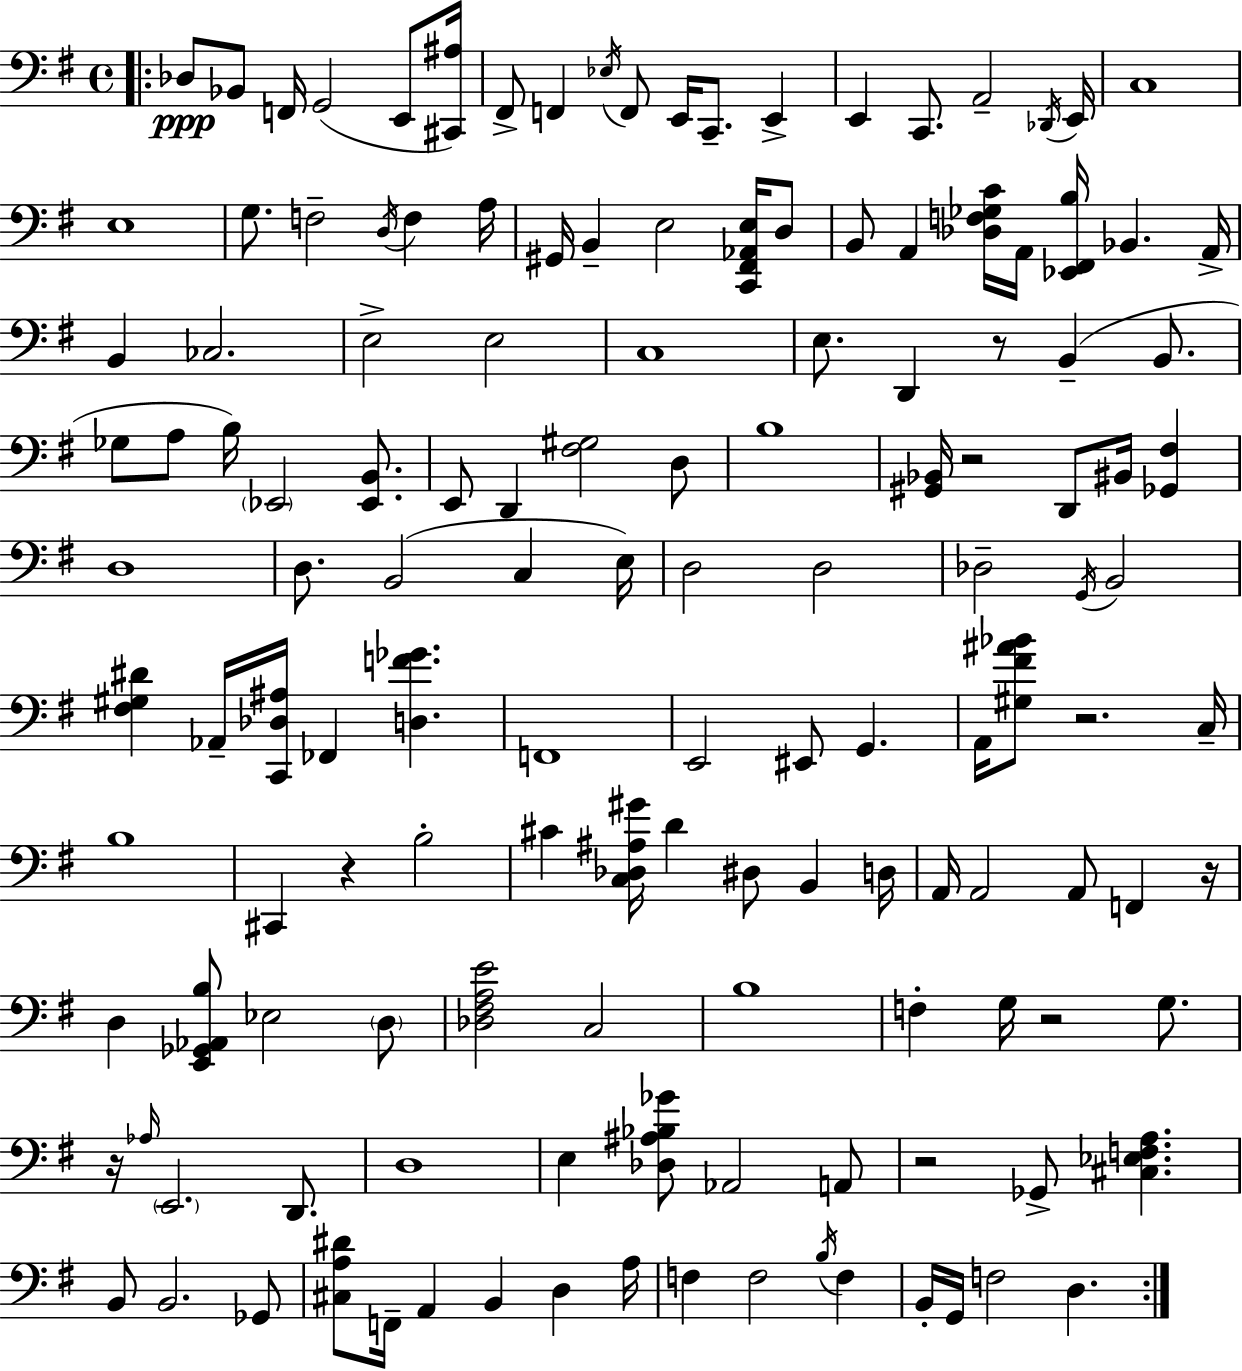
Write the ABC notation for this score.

X:1
T:
M:C
L:1/8
K:Em clef=bass
|: !ppp!_D, _B,, =F,,/2 (G,,4 E,, [^C,,^A,]/2) | !accent!F,, =F,,2 {/_E,/2} =F,, =E,,/2 !tenuto!C,,3/2 !accent!=E,,2 | E,,2 C,,3/2 !tenuto!A,,4 {/_D,,/2} E,,/2 | C,8 |
E,8 | G,3/2 !tenuto!=F,4 {/D,/2} =F,2 A,/2 | ^G,,/2 !tenuto!B,,2 E,4 [C,,F,,_A,,E,]/2 D, | B,, A,,2 [_D,=F,_G,C]/2 A,,/2 [_E,,^F,,B,]/2 _B,,3 !accent!A,,/2 |
B,,2 _C,6 | !accent!E,4 E,4 | C,8 | E,3/2 D,,2 z (!tenuto!B,,2 B,,3/2 |
_G, A, B,/2) _E,,4 [_E,,B,,]3/2 | E,, D,,2 [F,^G,]4 D, | B,8 | [^G,,_B,,]/2 z4 D,, ^B,,/2 [_G,,F,]2 |
D,8 | D,3/2 (B,,4 C,2 E,/2) | D,4 D,4 | !tenuto!_D,4 {/G,,/2} B,,4 |
[F,^G,^D]2 !tenuto!_A,,/2 [C,,_D,^A,]/2 _F,,2 [=D,=F_G]3 | =F,,8 | E,,4 ^E,, G,,3 | A,,/2 [^G,F^A_B] z6 !tenuto!C,/2 |
B,8 | ^C,,2 z2 .B,4 | ^C2 [=C,_D,^A,^G]/2 =D2 ^D, B,,2 =D,/2 | A,,/2 A,,4 A,, =F,,2 z/2 |
D,2 [E,,_G,,_A,,B,] _E,4 D, | [_D,F,A,E]4 C,4 | B,8 | .=F,2 G,/2 z4 G,3/2 |
z/2 {_A,/2} E,,6 D,,3/2 | D,8 | E,2 [_D,^A,_B,_G] _A,,4 =A,, | z4 !accent!_G,, [^C,_E,=F,A,]3 |
B,, B,,6 _G,, | [^C,A,^D] !tenuto!=F,,/2 A,,2 B,,2 =D,2 A,/2 | =F,2 =F,4 {/B,/2} =F,2 | .B,,/2 G,,/2 =F,4 D,3 :|